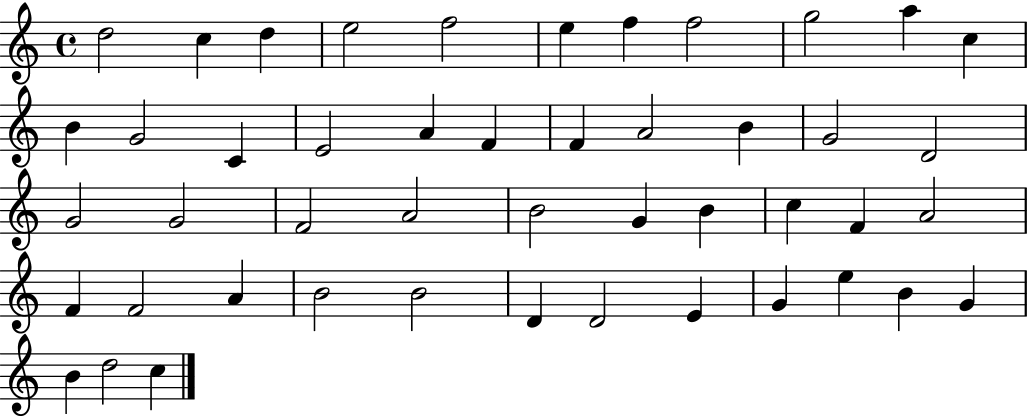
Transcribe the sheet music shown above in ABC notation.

X:1
T:
M:C
L:1/8
K:C
d4 c2 d2 | e4 f4 | e2 f2 f4 | g4 a2 c2 |
B2 G4 C2 | E4 A2 F2 | F2 A4 B2 | G4 D4 |
G4 G4 | F4 A4 | B4 G2 B2 | c2 F2 A4 |
F2 F4 A2 | B4 B4 | D2 D4 E2 | G2 e2 B2 G2 |
B2 d4 c2 |]